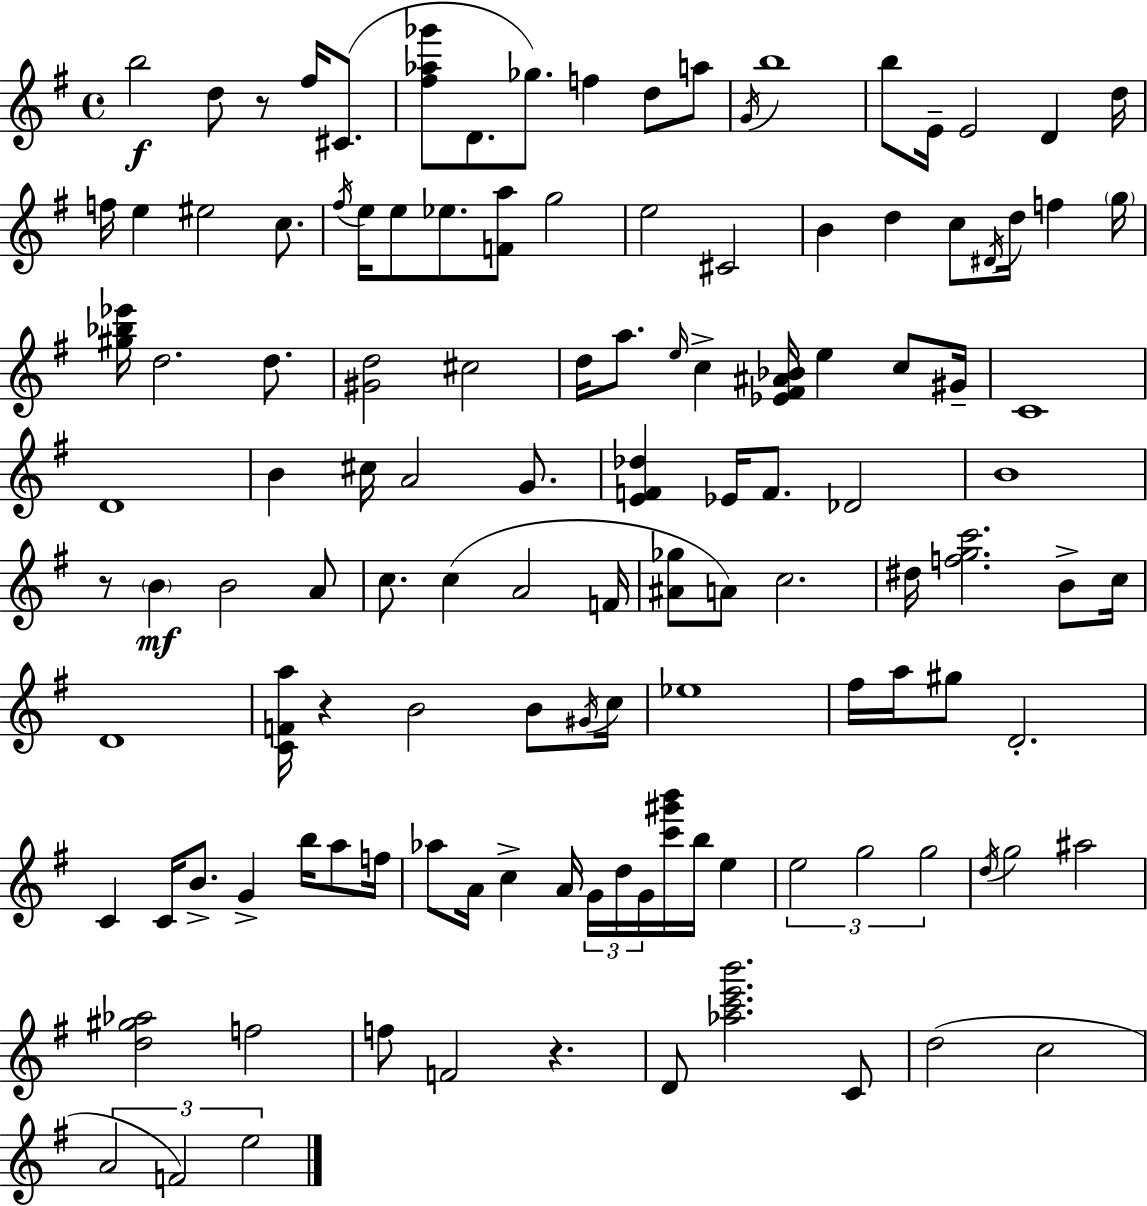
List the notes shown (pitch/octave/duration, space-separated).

B5/h D5/e R/e F#5/s C#4/e. [F#5,Ab5,Gb6]/e D4/e. Gb5/e. F5/q D5/e A5/e {G4/s} B5/w B5/e E4/s E4/h D4/q D5/s F5/s E5/q E#5/h C5/e. {F#5/s} E5/s E5/e Eb5/e. [F4,A5]/e G5/h E5/h C#4/h B4/q D5/q C5/e {D#4/s} D5/s F5/q G5/s [G#5,Bb5,Eb6]/s D5/h. D5/e. [G#4,D5]/h C#5/h D5/s A5/e. {E5/s} C5/q [Eb4,F#4,A#4,Bb4]/s E5/q C5/e G#4/s C4/w D4/w B4/q C#5/s A4/h G4/e. [E4,F4,Db5]/q Eb4/s F4/e. Db4/h B4/w R/e B4/q B4/h A4/e C5/e. C5/q A4/h F4/s [A#4,Gb5]/e A4/e C5/h. D#5/s [F5,G5,C6]/h. B4/e C5/s D4/w [C4,F4,A5]/s R/q B4/h B4/e {G#4/s} C5/s Eb5/w F#5/s A5/s G#5/e D4/h. C4/q C4/s B4/e. G4/q B5/s A5/e F5/s Ab5/e A4/s C5/q A4/s 3(G4/s D5/s G4/s) [C6,G#6,B6]/s B5/s E5/q 3(E5/h G5/h G5/h) {D5/s} G5/h A#5/h [D5,G#5,Ab5]/h F5/h F5/e F4/h R/q. D4/e [Ab5,C6,E6,B6]/h. C4/e D5/h C5/h 3(A4/h F4/h E5/h)